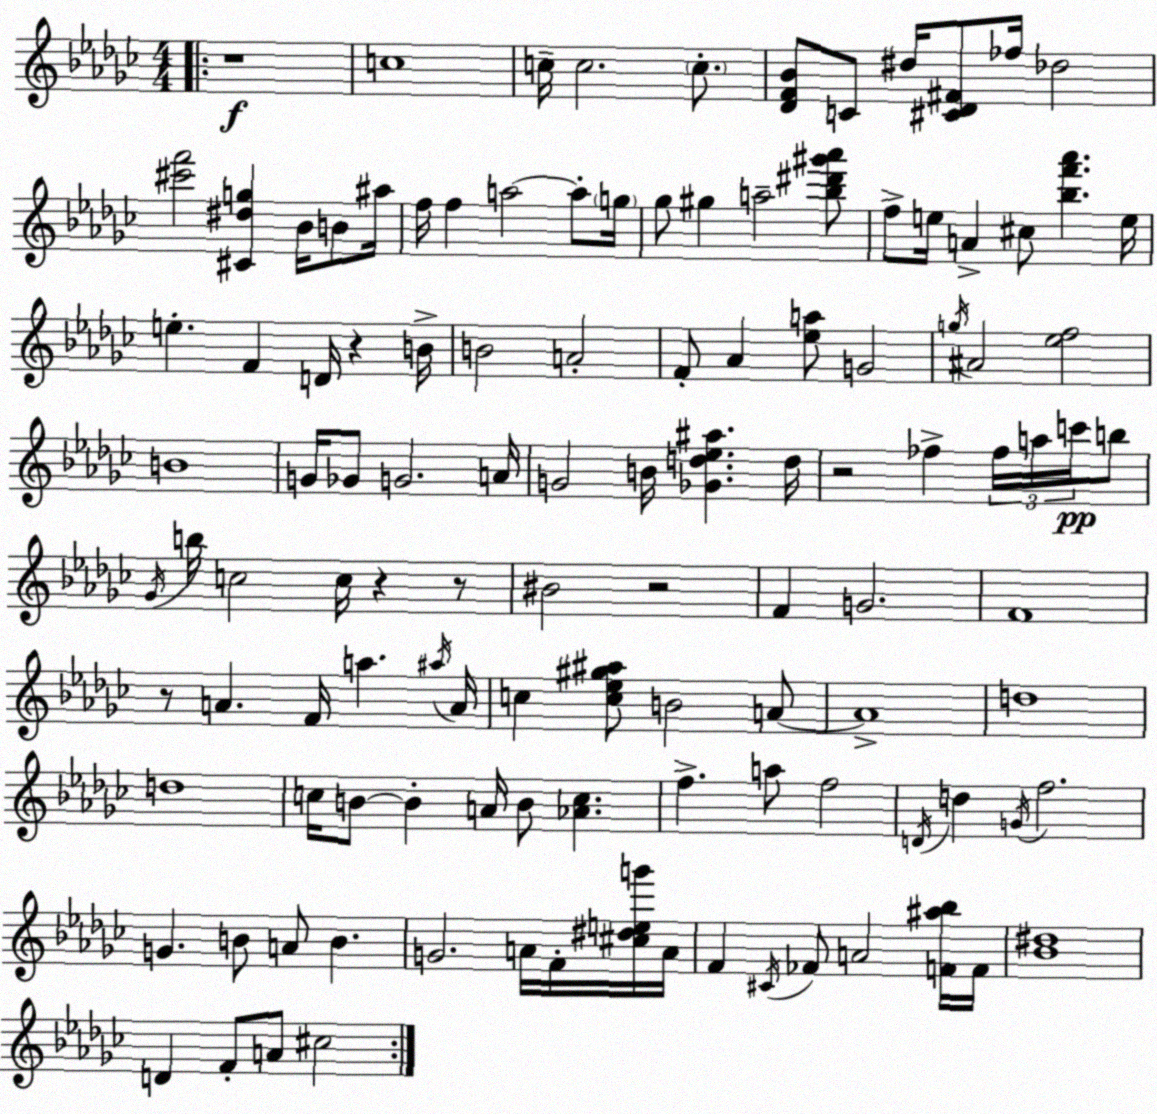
X:1
T:
M:4/4
L:1/8
K:Ebm
|: !f!z8 | =c8 | !tenuto!=c/2 =c6 .=c3/2 | [DFB] =C ^d/2 [^C_D^F] _f/2 _d4 |
[^c'f']4 [^C^d=g]2 B/2 =B ^a/2 | f/2 f2 =a4- .=a =g/2 | g ^g2 !tenuto!=a4 [b^d'^g'_a'] | !accent!f =e/2 !accent!=A2 ^c [bf'_a']3 =e/2 |
.=e3 F2 =D/2 z2 !accent!=B/2 | =B4 .=A4 | .F A2 [e=a] =G4 | {/=g/2} ^A4 [ef]4 |
=B8 | =G/2 _G =G6 =A/2 | =G4 =B/2 [_G=de^a]3 =d/2 | z4 !accent!_f2 (3_f/2 =a/2 !pp!=c'/2 =b |
{/G/2} =b/2 =c4 =c/2 z2 z | ^B4 z4 | F2 =G6 | F8 |
z =A3 F/2 =a3 {/^a/2} =A/2 | =c2 [=ce^g^a] =B4 =A- | !accent!=A8 | =d8 |
=d8 | =c/2 =B- .=B2 =A/2 =B [_A=c]3 | !accent!f3 =a f4 | {/=D/2} =d2 {/=G/2} f6 |
=G3 =B =A =B3 | =G6 =A/2 .F/2 [^c^d=e=g']/2 =A/2 | F2 {/^C/2} _F =A4 [=F^ab]/2 =F/2 | [B^d]8 |
=D2 .F =A ^c4 :|